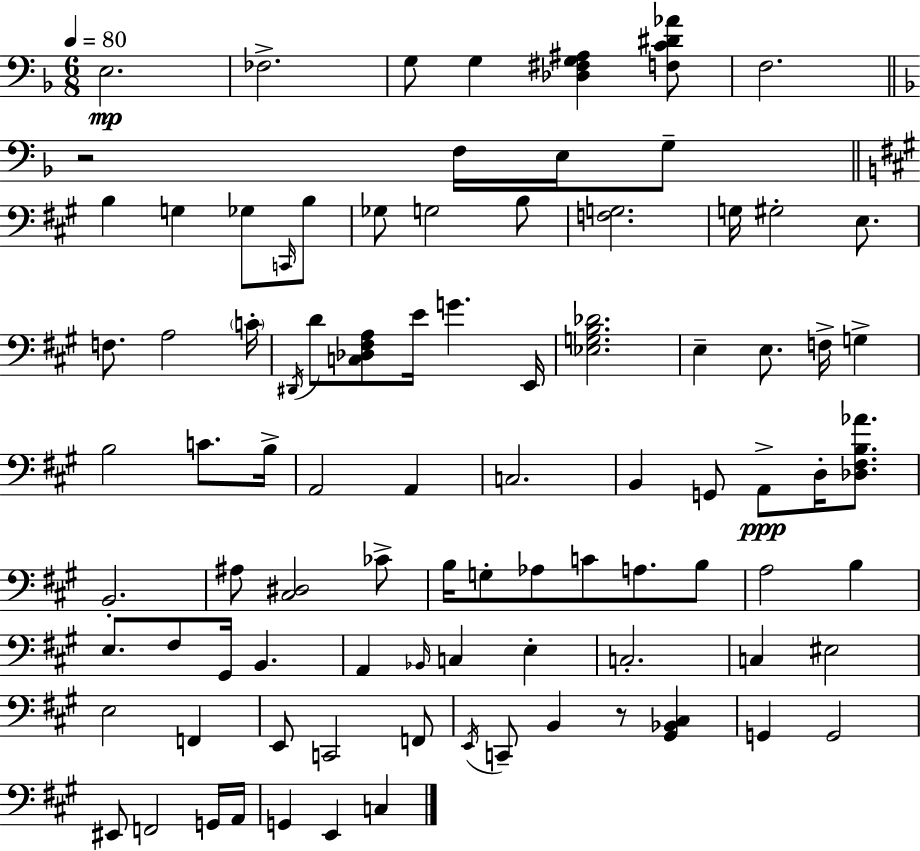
X:1
T:
M:6/8
L:1/8
Q:1/4=80
K:Dm clef=bass
!mp!E,6 | !accent!_F,6 | G, G,2 [_D,^F,G,^A,]2 [=F,C^D_A] | F,6 ||
K:F clef=bass
z4 F,/2 E,/2 !tenuto!G, ||
K:A clef=bass
B,2 =G,2 _G, {=C,,/2} B, | _G, =G,4 B, | [=F,=G,]6 | =G,/2 .^G,4 E,3/2 |
=F,3/2 A,4 .=C/2 | {/^D,,/2} =D [=C,_D,F,A,] E/2 =G3 E,,/2 | [_E,=G,B,_D]6 | !tenuto!E,2 E,3/2 !accent!=F,/2 !accent!=G,2 |
B,4 =C3/2 !accent!B,/2 | A,,4 A,,2 | =C,6 | B,,2 =G,, !ppp!!accent!A,, .D,/2 [_D,F,B,_A]3/2 |
.B,,6 | ^A, [C,^D,]4 !accent!_C | B,/2 .=G, _A, =C =A,3/2 B, | A,4 B,2 |
E,3/2 F, G,,/2 B,,3 | A,,2 {_B,,/2} =C,2 .E,2 | .=C,6 | =C,2 ^E,4 |
E,4 =F,,2 | E,, =C,,4 =F,, | {/E,,/2} !tenuto!=C,, B,,2 z [G,,_B,,^C,]2 | =G,,2 =G,,4 |
^E,, =F,,4 =G,,/2 A,,/2 | =G,,2 E,,2 =C,2 |]